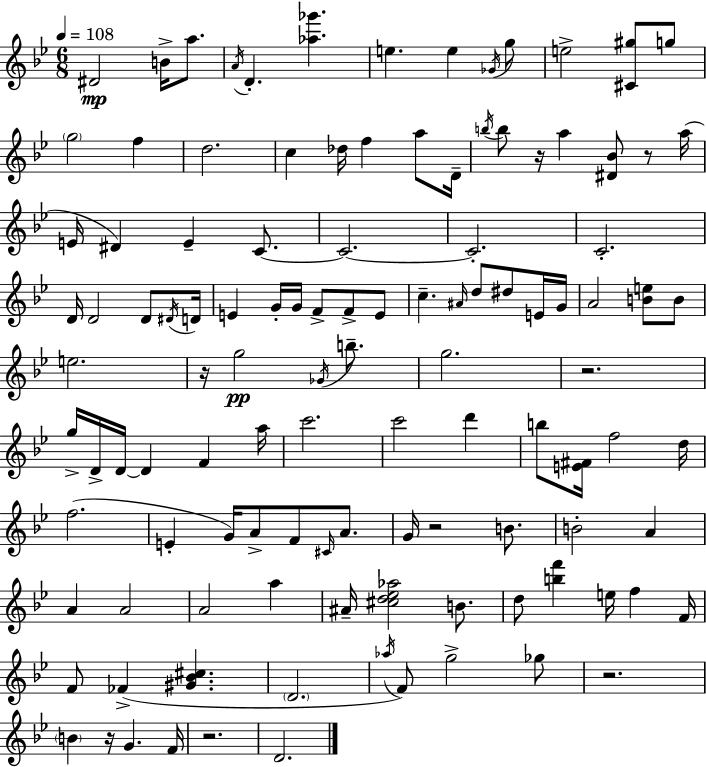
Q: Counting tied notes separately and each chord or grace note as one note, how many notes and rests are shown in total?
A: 114